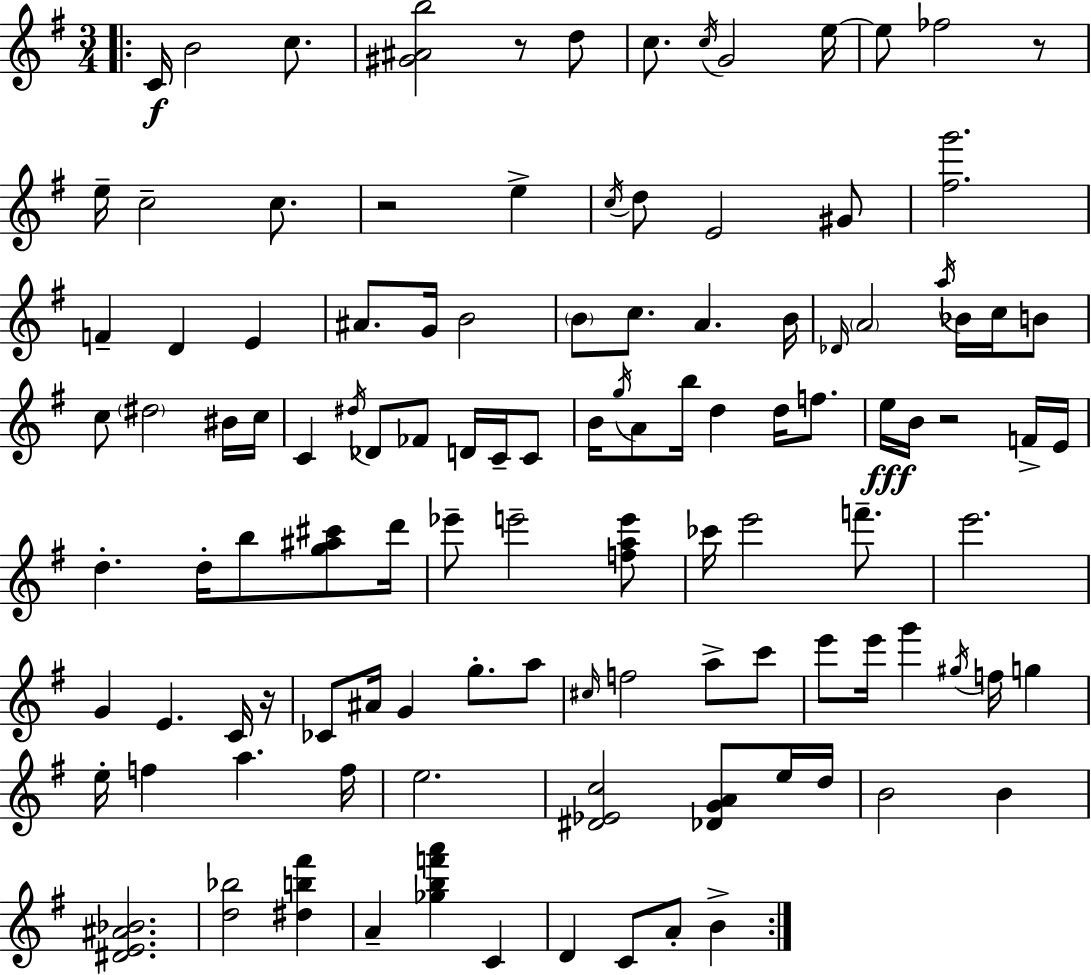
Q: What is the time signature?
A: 3/4